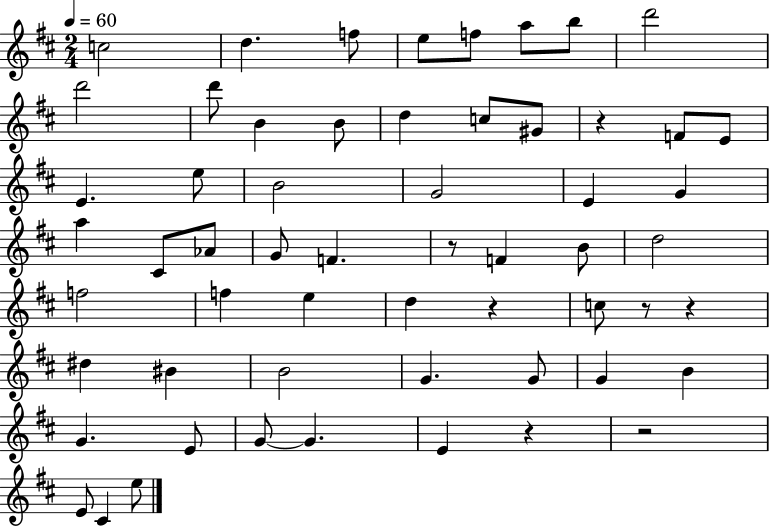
X:1
T:
M:2/4
L:1/8
Q:1/4=60
K:D
=c4 | d3 =f | e =f a b | d'4 |
d'4 | d' B2 B | d2 =c ^G | z2 =F E |
E3 e | B4 | G4 | E2 G2 |
a2 C _A | G =F3 | z =F2 B | d4 |
=f4 | =f2 e2 | d2 z2 | =c z z2 |
^d2 ^B2 | B4 | G3 G | G2 B2 |
G3 E | G- G3 | E2 z2 | z4 |
E C2 e |]